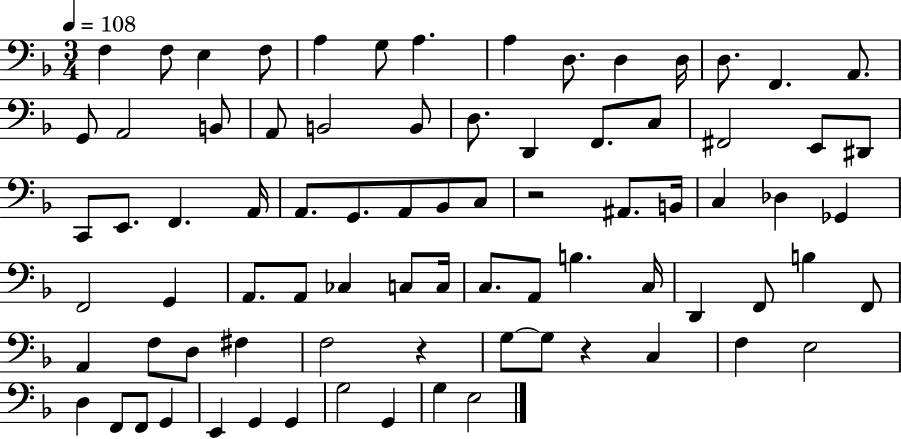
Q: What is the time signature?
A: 3/4